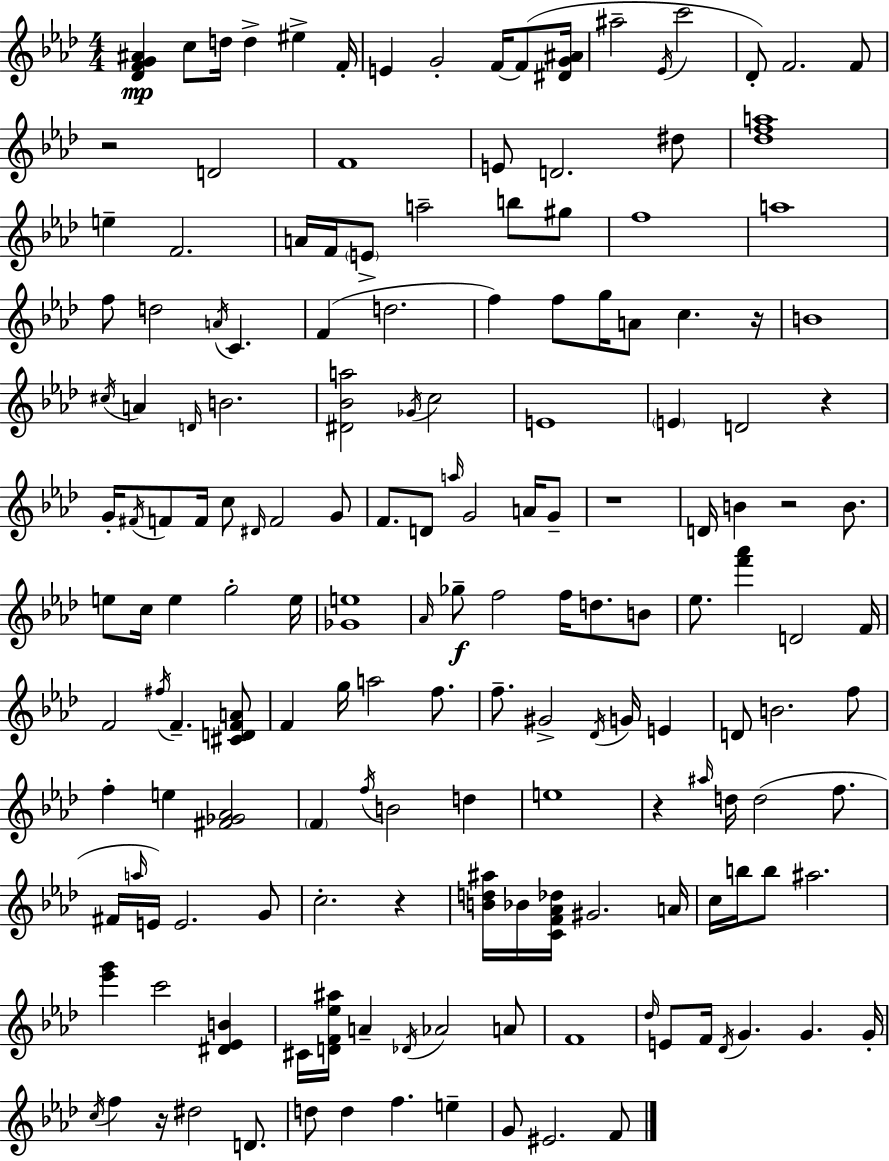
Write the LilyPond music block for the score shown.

{
  \clef treble
  \numericTimeSignature
  \time 4/4
  \key aes \major
  <des' f' g' ais'>4\mp c''8 d''16 d''4-> eis''4-> f'16-. | e'4 g'2-. f'16~ f'8( <dis' g' ais'>16 | ais''2-- \acciaccatura { ees'16 } c'''2 | des'8-.) f'2. f'8 | \break r2 d'2 | f'1 | e'8 d'2. dis''8 | <des'' f'' a''>1 | \break e''4-- f'2. | a'16 f'16 \parenthesize e'8-> a''2-- b''8 gis''8 | f''1 | a''1 | \break f''8 d''2 \acciaccatura { a'16 } c'4. | f'4( d''2. | f''4) f''8 g''16 a'8 c''4. r16 | b'1 | \break \acciaccatura { cis''16 } a'4 \grace { d'16 } b'2. | <dis' bes' a''>2 \acciaccatura { ges'16 } c''2 | e'1 | \parenthesize e'4 d'2 r4 | \break g'16-. \acciaccatura { fis'16 } f'8 f'16 c''8 \grace { dis'16 } f'2 g'8 | f'8. d'8 \grace { a''16 } g'2 a'16 g'8-- | r1 | d'16 b'4 r2 b'8. | \break e''8 c''16 e''4 g''2-. e''16 | <ges' e''>1 | \grace { aes'16 }\f ges''8-- f''2 f''16 d''8. b'8 | ees''8. <f''' aes'''>4 d'2 f'16 | \break f'2 \acciaccatura { fis''16 } f'4.-- <cis' d' f' a'>8 | f'4 g''16 a''2 f''8. | f''8.-- gis'2-> \acciaccatura { des'16 } g'16 e'4 | d'8 b'2. f''8 | \break f''4-. e''4 <fis' ges' aes'>2 | \parenthesize f'4 \acciaccatura { f''16 } b'2 d''4 | e''1 | r4 \grace { ais''16 } d''16 d''2( f''8. | \break fis'16 \grace { a''16 }) e'16 e'2. g'8 | c''2.-. r4 | <b' d'' ais''>16 bes'16 <c' f' aes' des''>16 gis'2. a'16 | c''16 b''16 b''8 ais''2. | \break <ees''' g'''>4 c'''2 <dis' ees' b'>4 | cis'16 <d' f' ees'' ais''>16 a'4-- \acciaccatura { des'16 } aes'2 a'8 | f'1 | \grace { des''16 } e'8 f'16 \acciaccatura { des'16 } g'4. g'4. g'16-. | \break \acciaccatura { c''16 } f''4 r16 dis''2 d'8. | d''8 d''4 f''4. e''4-- | g'8 eis'2. f'8 | \bar "|."
}